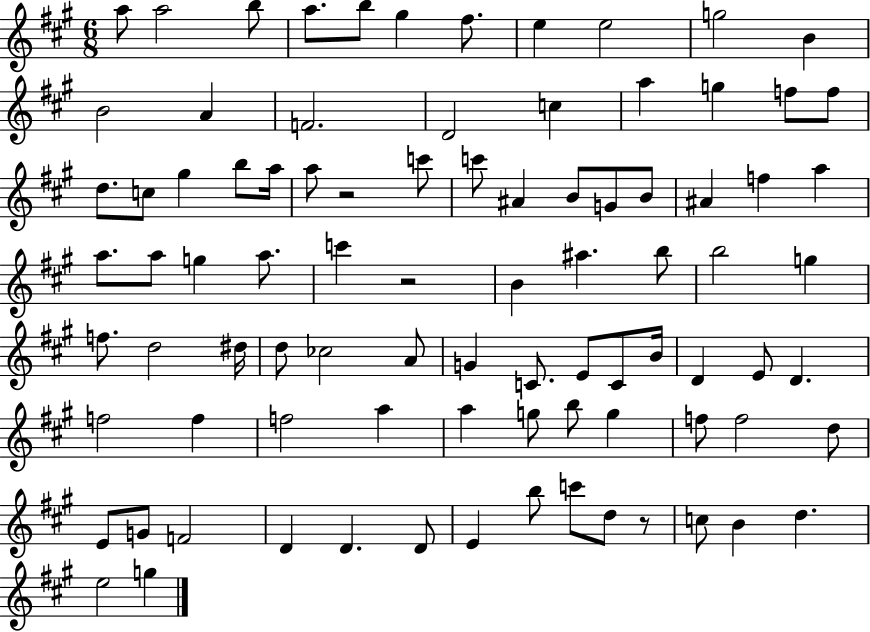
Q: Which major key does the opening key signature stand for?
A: A major